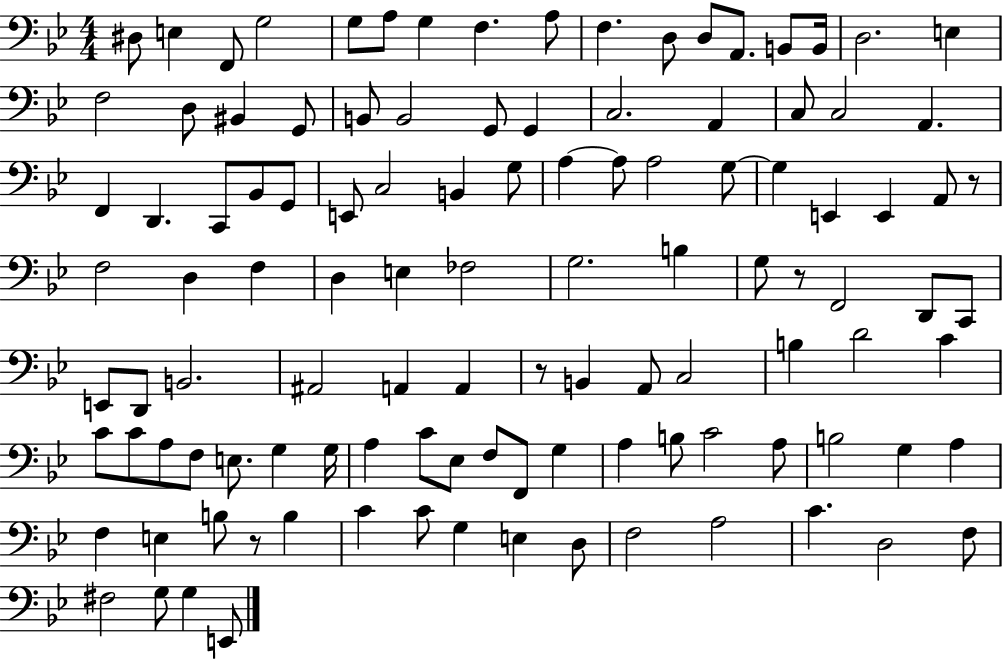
{
  \clef bass
  \numericTimeSignature
  \time 4/4
  \key bes \major
  dis8 e4 f,8 g2 | g8 a8 g4 f4. a8 | f4. d8 d8 a,8. b,8 b,16 | d2. e4 | \break f2 d8 bis,4 g,8 | b,8 b,2 g,8 g,4 | c2. a,4 | c8 c2 a,4. | \break f,4 d,4. c,8 bes,8 g,8 | e,8 c2 b,4 g8 | a4~ a8 a2 g8~ | g4 e,4 e,4 a,8 r8 | \break f2 d4 f4 | d4 e4 fes2 | g2. b4 | g8 r8 f,2 d,8 c,8 | \break e,8 d,8 b,2. | ais,2 a,4 a,4 | r8 b,4 a,8 c2 | b4 d'2 c'4 | \break c'8 c'8 a8 f8 e8. g4 g16 | a4 c'8 ees8 f8 f,8 g4 | a4 b8 c'2 a8 | b2 g4 a4 | \break f4 e4 b8 r8 b4 | c'4 c'8 g4 e4 d8 | f2 a2 | c'4. d2 f8 | \break fis2 g8 g4 e,8 | \bar "|."
}